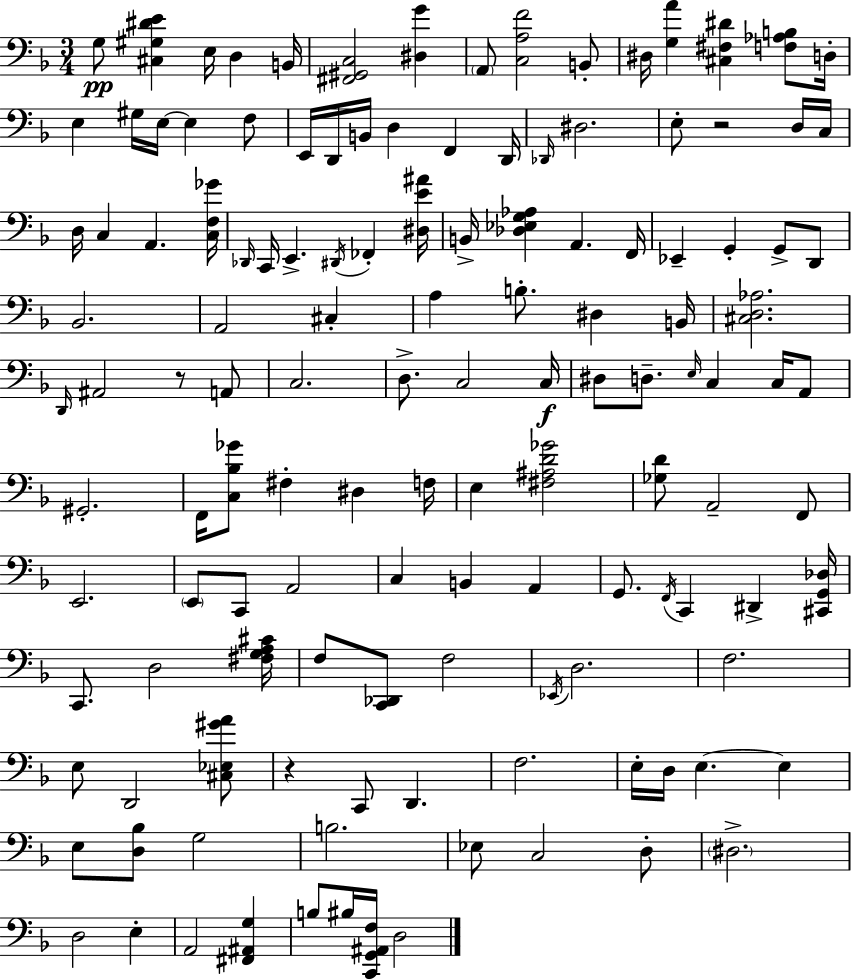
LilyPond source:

{
  \clef bass
  \numericTimeSignature
  \time 3/4
  \key f \major
  g8\pp <cis gis dis' e'>4 e16 d4 b,16 | <fis, gis, c>2 <dis g'>4 | \parenthesize a,8 <c a f'>2 b,8-. | dis16 <g a'>4 <cis fis dis'>4 <f aes b>8 d16-. | \break e4 gis16 e16~ e4 f8 | e,16 d,16 b,16 d4 f,4 d,16 | \grace { des,16 } dis2. | e8-. r2 d16 c16 | \break d16 c4 a,4. <c f ges'>16 | \grace { des,16 } c,16 e,4.-> \acciaccatura { dis,16 } fes,4-. <dis e' ais'>16 | b,16-> <des ees g aes>4 a,4. f,16 | ees,4-- g,4-. g,8-> d,8 | \break bes,2. | a,2 cis4-. | a4 b8.-. dis4 b,16 | <cis d aes>2. | \break \grace { d,16 } ais,2 r8 a,8 | c2. | d8.-> c2 c16\f | dis8 d8.-- \grace { e16 } c4 c16 a,8 | \break gis,2.-. | f,16 <c bes ges'>8 fis4-. dis4 f16 | e4 <fis ais d' ges'>2 | <ges d'>8 a,2-- f,8 | \break e,2. | \parenthesize e,8 c,8 a,2 | c4 b,4 a,4 | g,8. \acciaccatura { f,16 } c,4 dis,4-> <cis, g, des>16 | \break c,8. d2 <fis g a cis'>16 | f8 <c, des,>8 f2 | \acciaccatura { ees,16 } d2. | f2. | \break e8 d,2 <cis ees gis' a'>8 | r4 c,8 d,4. | f2. | e16-. d16 e4.~ e4 | \break e8 <d bes>8 g2 | b2. | ees8 c2 d8-. | \parenthesize dis2.-> | \break d2 e4-. | a,2 <fis, ais, g>4 | b8 bis16 <c, g, ais, f>16 d2 | \bar "|."
}